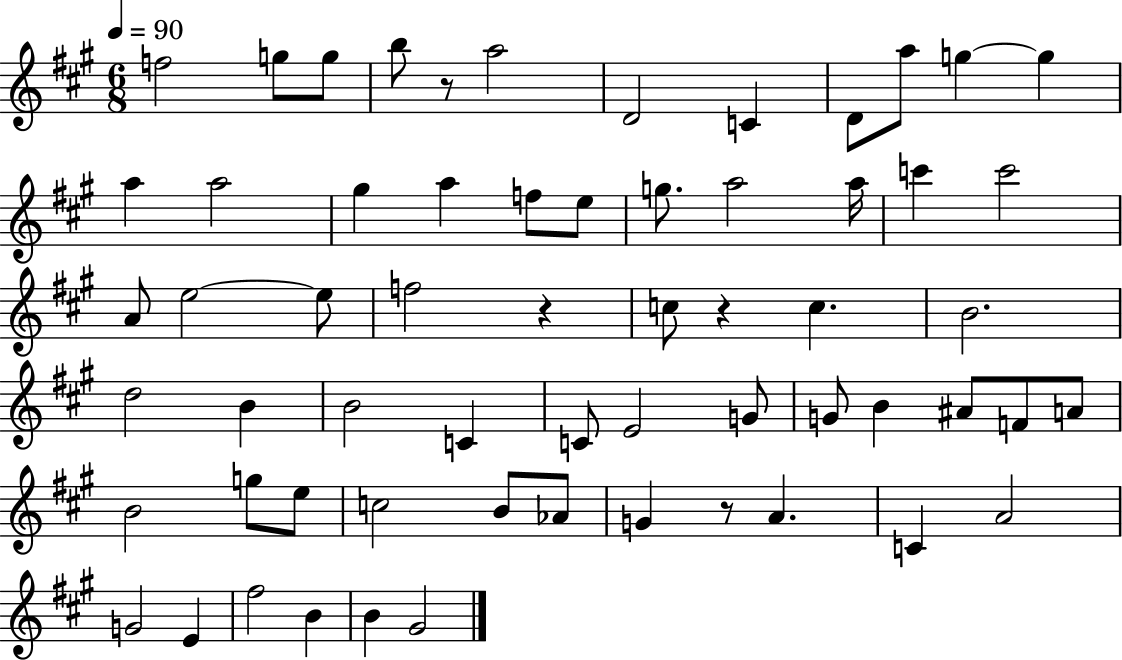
{
  \clef treble
  \numericTimeSignature
  \time 6/8
  \key a \major
  \tempo 4 = 90
  f''2 g''8 g''8 | b''8 r8 a''2 | d'2 c'4 | d'8 a''8 g''4~ g''4 | \break a''4 a''2 | gis''4 a''4 f''8 e''8 | g''8. a''2 a''16 | c'''4 c'''2 | \break a'8 e''2~ e''8 | f''2 r4 | c''8 r4 c''4. | b'2. | \break d''2 b'4 | b'2 c'4 | c'8 e'2 g'8 | g'8 b'4 ais'8 f'8 a'8 | \break b'2 g''8 e''8 | c''2 b'8 aes'8 | g'4 r8 a'4. | c'4 a'2 | \break g'2 e'4 | fis''2 b'4 | b'4 gis'2 | \bar "|."
}